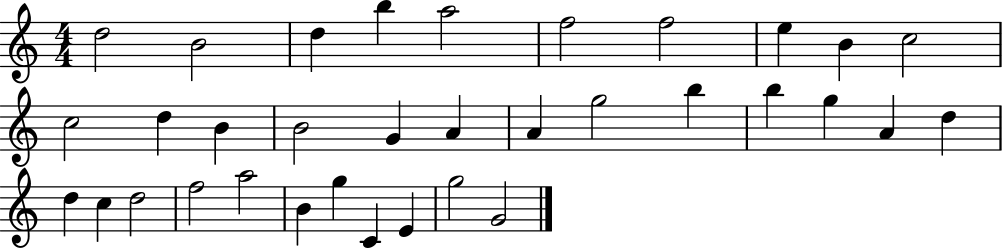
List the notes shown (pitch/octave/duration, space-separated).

D5/h B4/h D5/q B5/q A5/h F5/h F5/h E5/q B4/q C5/h C5/h D5/q B4/q B4/h G4/q A4/q A4/q G5/h B5/q B5/q G5/q A4/q D5/q D5/q C5/q D5/h F5/h A5/h B4/q G5/q C4/q E4/q G5/h G4/h